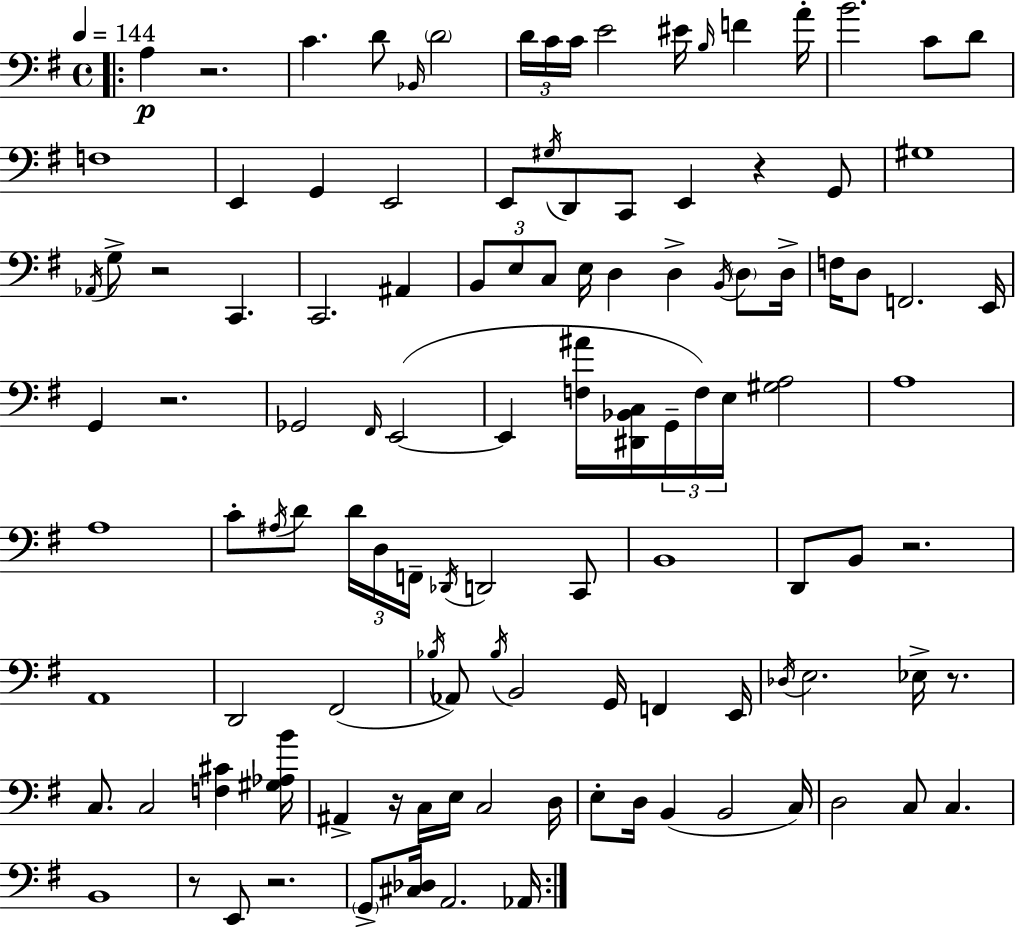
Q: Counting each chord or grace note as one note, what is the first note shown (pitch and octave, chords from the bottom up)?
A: A3